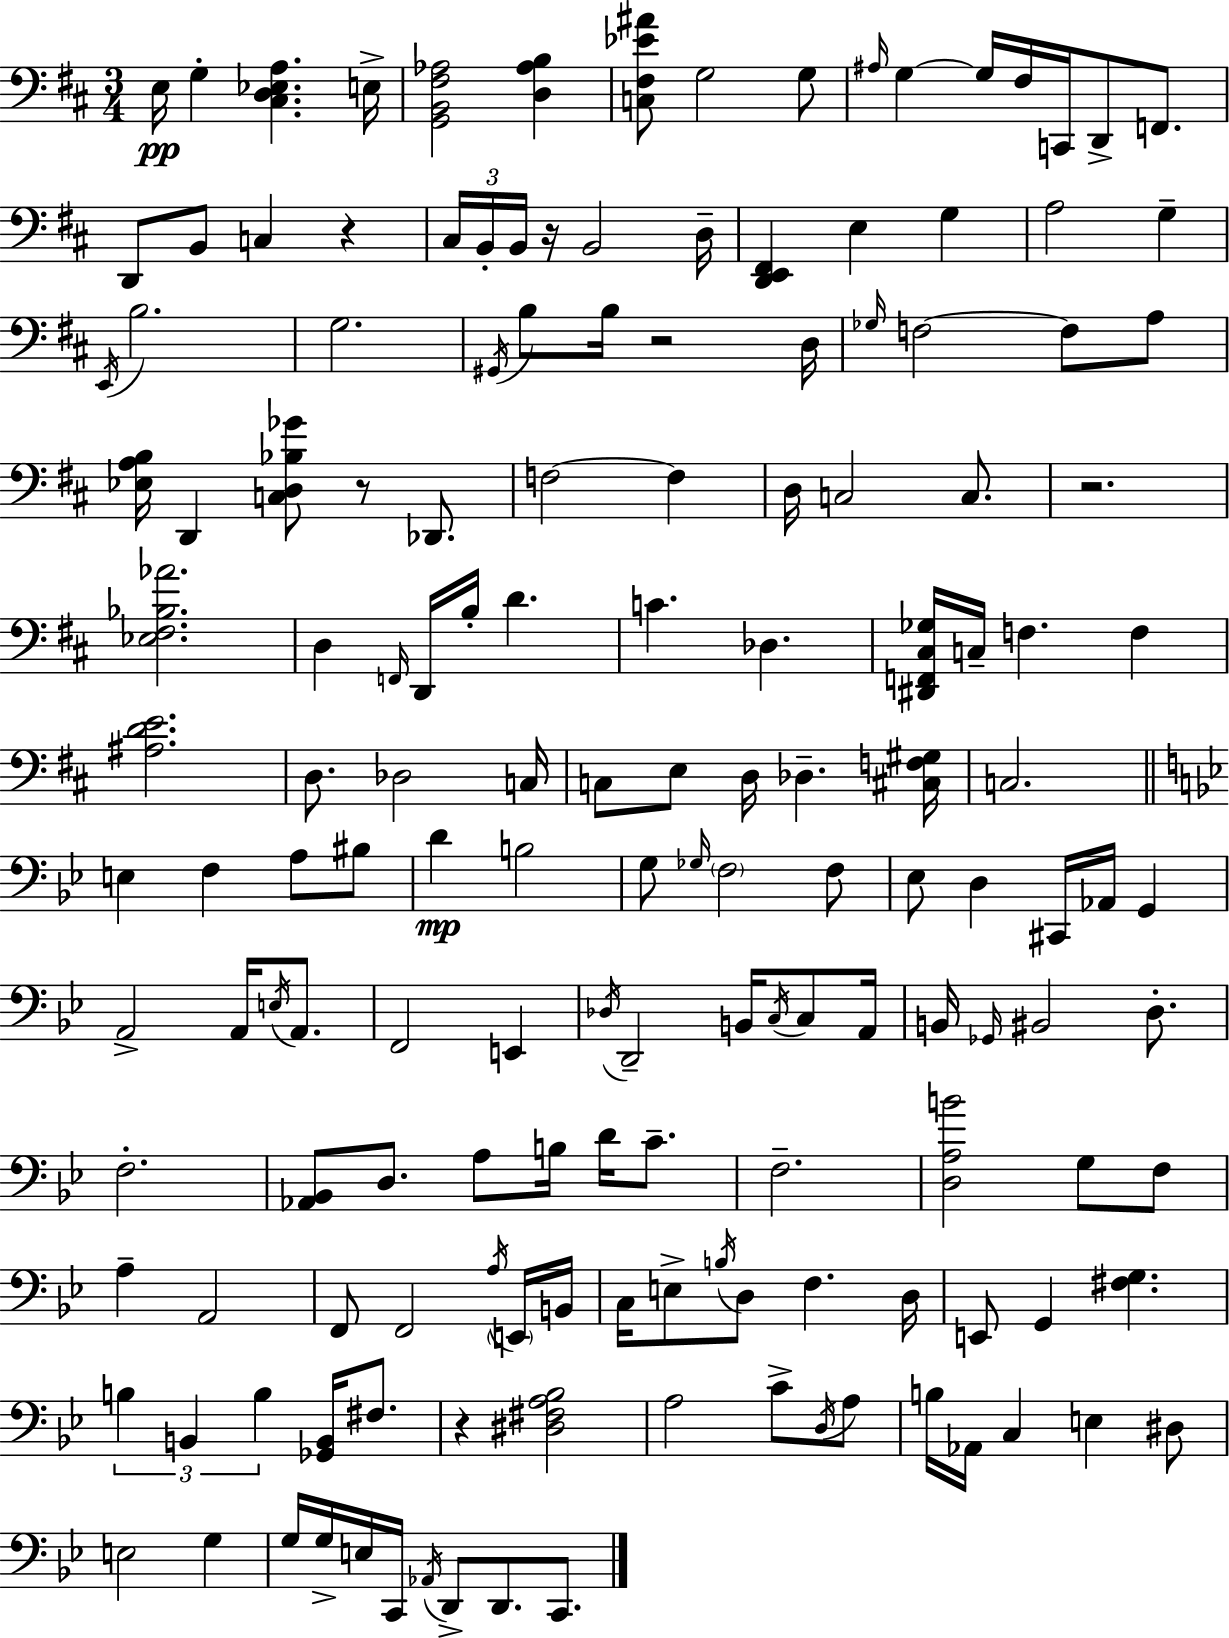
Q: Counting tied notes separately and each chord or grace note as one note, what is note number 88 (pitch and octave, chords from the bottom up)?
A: A2